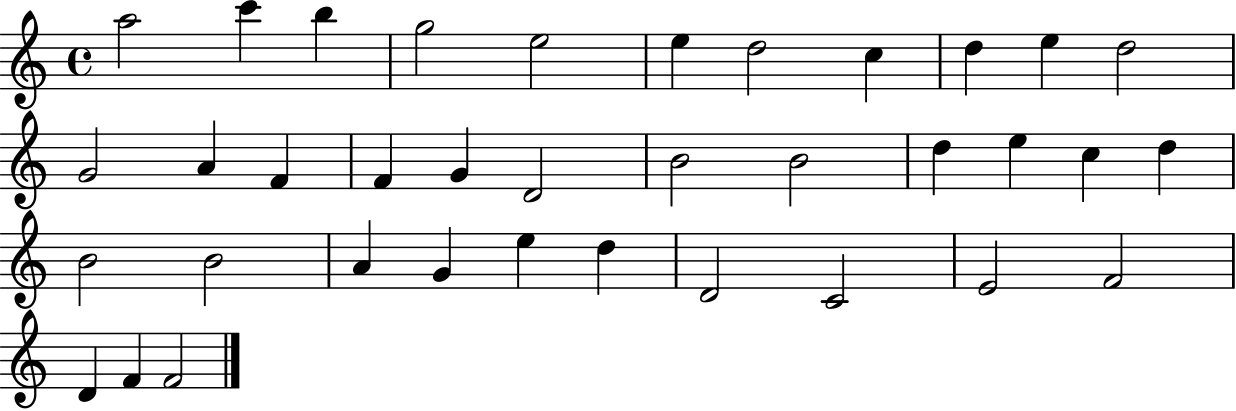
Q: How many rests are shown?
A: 0